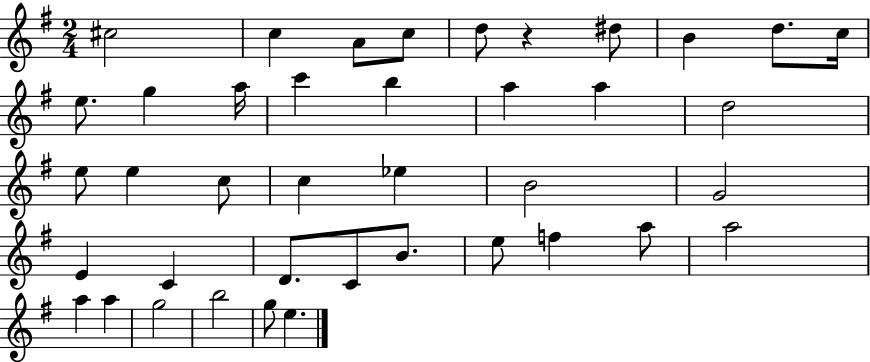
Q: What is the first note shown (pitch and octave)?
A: C#5